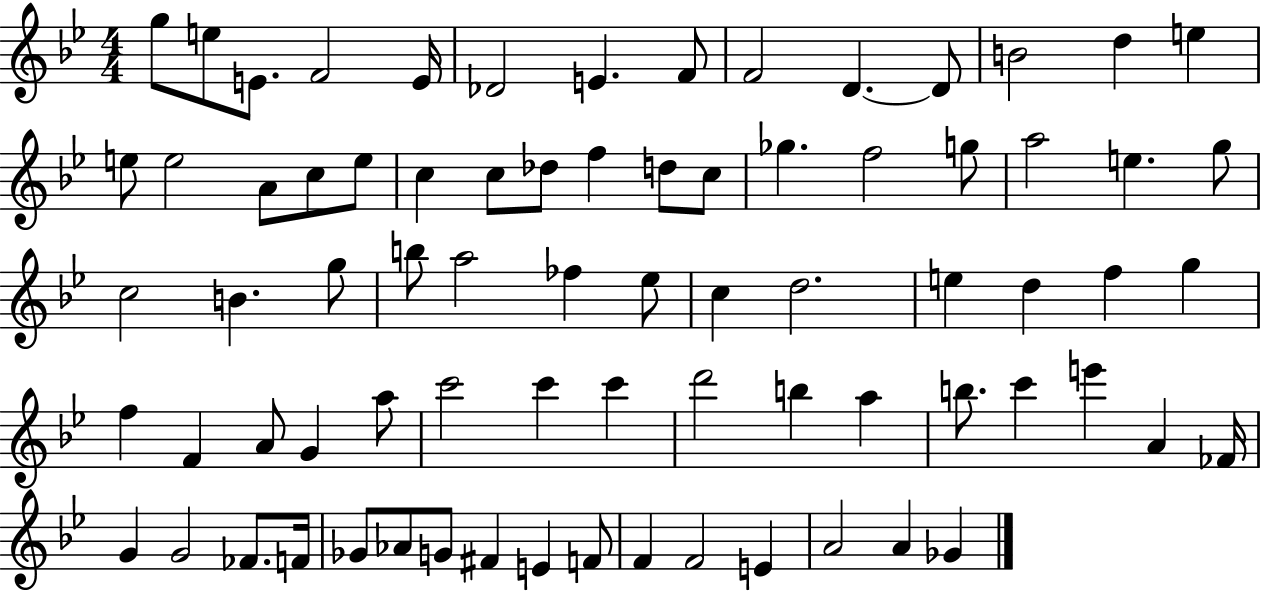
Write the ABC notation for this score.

X:1
T:
M:4/4
L:1/8
K:Bb
g =e =E3/2 F4 =E/2 | _D4 =E3 F | F4 D3- D | =B4 d2 =e2 |
=e =e4 A c =e | c2 c _d f2 =d c | _g3 f4 =g | a4 =e3 g |
c4 =B3 g | =b a4 _f2 e | c2 d6 | =e2 d2 f2 g2 |
f2 F2 A G2 a | c'4 c'2 c'2 | d'4 =b2 a2 | =b3/2 c'2 =e'2 A2 _F/2 |
G2 G4 _F3/2 =F/2 | _G _A =G ^F2 =E2 =F | F2 F4 =E2 | A4 A2 _G2 |]